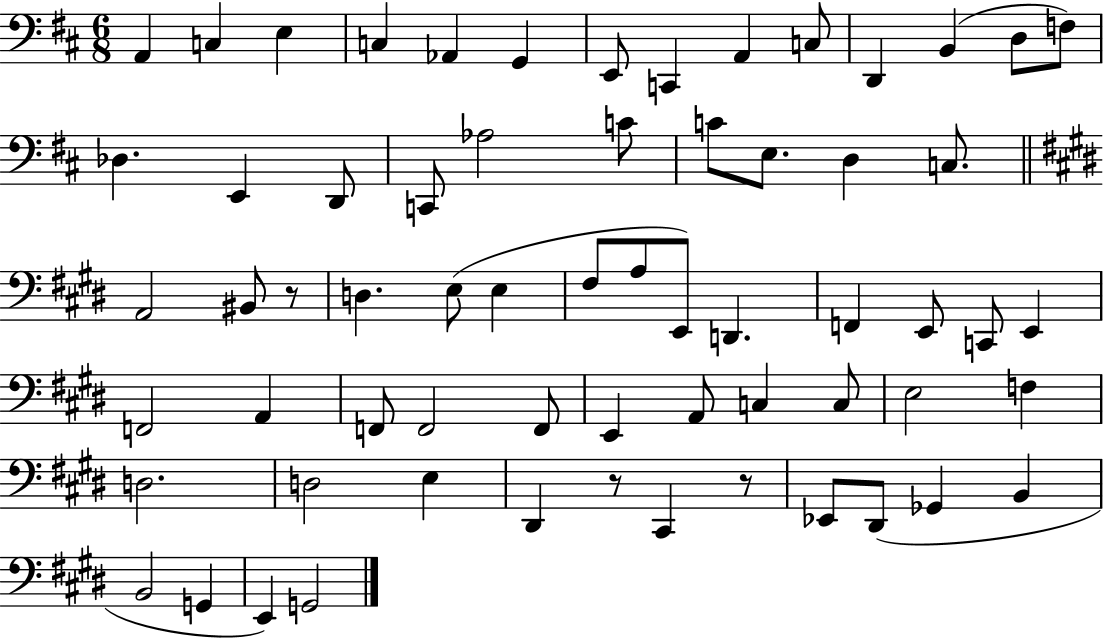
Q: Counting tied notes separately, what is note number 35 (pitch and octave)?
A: E2